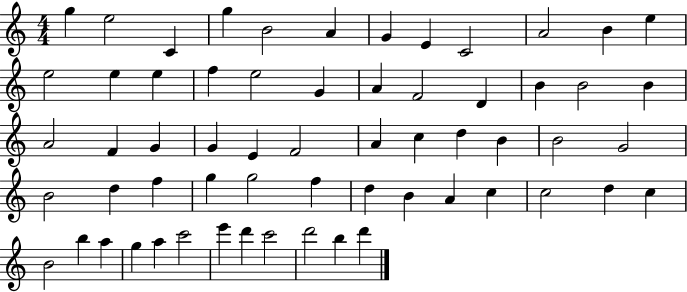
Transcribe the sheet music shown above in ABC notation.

X:1
T:
M:4/4
L:1/8
K:C
g2 e4 C2 | g2 B4 A2 | G2 E2 C4 | A4 B2 e2 |
e4 e2 e2 | f2 e4 G2 | A2 F4 D2 | B2 B4 B2 |
A4 F2 G2 | G2 E2 F4 | A2 c2 d2 B2 | B4 G4 |
B4 d2 f2 | g2 g4 f2 | d2 B2 A2 c2 | c4 d2 c2 |
B4 b2 a2 | g2 a2 c'4 | e'2 d'2 c'4 | d'4 b2 d'2 |]